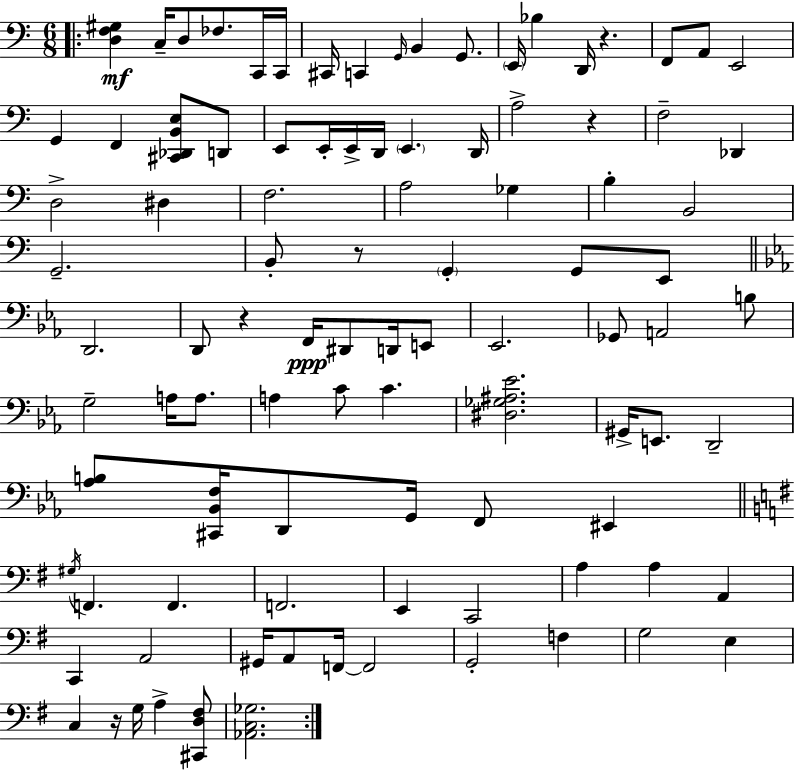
X:1
T:
M:6/8
L:1/8
K:C clef=bass
|: !mf![D,F,^G,]2 !tenuto!C,/2 D, _F,3/2 C,,/2 C,,/2 | ^C,,/2 =C,,2 {G,,/2} B,,2 G,,3/2 | E,,/2 _B,2 D,,/2 z3 | F,, A,, E,,4 |
G,,2 F,,2 [^C,,_D,,B,,E,] =D,, | E,, .E,,/2 !accent!E,,/2 D,,/2 E,,3 D,,/2 | !accent!A,4 z2 | !tenuto!F,4 _D,,2 |
!accent!D,4 ^D,2 | F,6 | A,4 _G,2 | .B,2 B,,4 |
!tenuto!G,,6 | .B,, z .G,,2 G,, E,, ||
K:Eb clef=bass
D,,6 | D,, z2 !ppp!F,,/2 ^D,, =D,,/2 =E,, | E,,6 | _G,, =A,,4 =B, |
!tenuto!G,4 =A,/2 =A,3/2 | =A,2 C C3 | [^D,_G,^A,E]6 | !accent!^G,,/2 =E,,3/2 !tenuto!D,,4 |
[A,=B,] [^C,,_B,,F,]/2 D,, G,,/2 F,, ^E,,2 ||
K:Em clef=bass
{/^G,/2} =F,,3 =F,,3 | =F,,6 | E,,2 C,,4 | A,2 A,2 A,,2 |
C,,2 A,,4 | ^G,,/2 A,, =F,,/2- =F,,4 | .G,,4 =F,2 | G,4 E,2 |
C,2 z/2 G,/2 !accent!A,2 [^C,,D,F,] | [_A,,C,_G,]6 :|